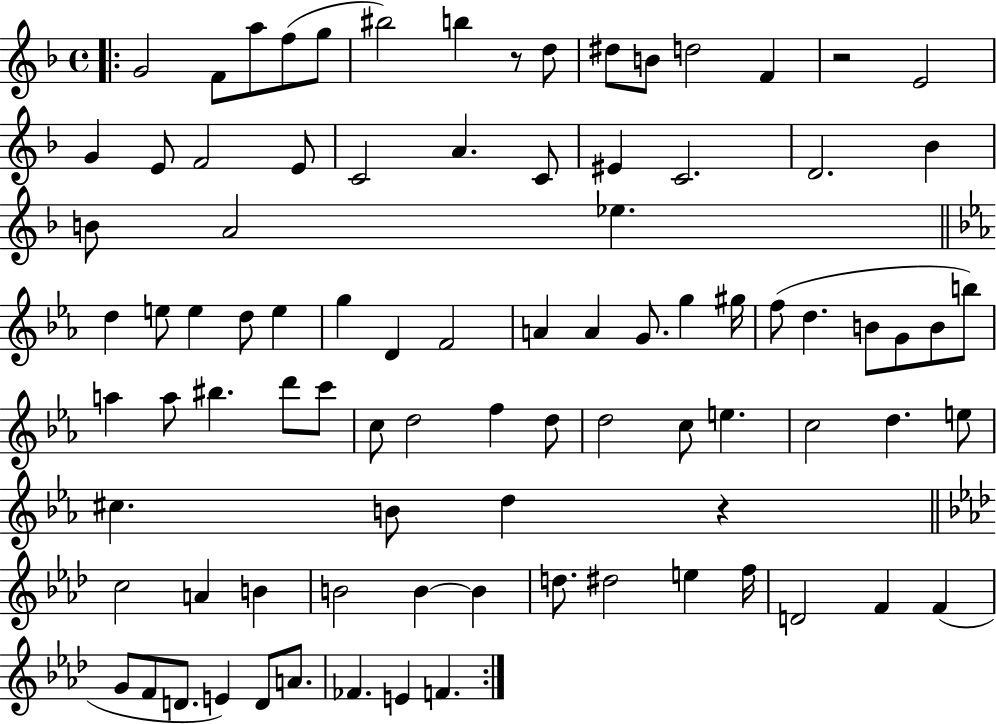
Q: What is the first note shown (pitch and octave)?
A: G4